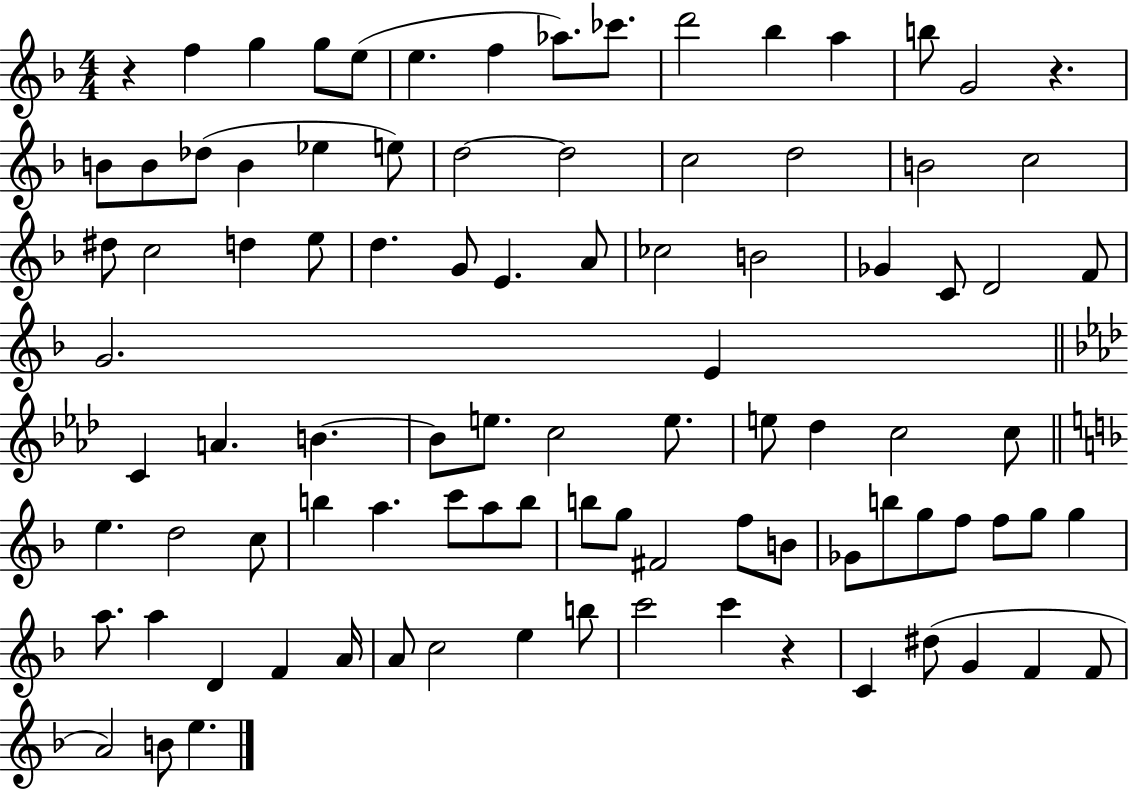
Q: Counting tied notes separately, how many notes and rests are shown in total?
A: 94